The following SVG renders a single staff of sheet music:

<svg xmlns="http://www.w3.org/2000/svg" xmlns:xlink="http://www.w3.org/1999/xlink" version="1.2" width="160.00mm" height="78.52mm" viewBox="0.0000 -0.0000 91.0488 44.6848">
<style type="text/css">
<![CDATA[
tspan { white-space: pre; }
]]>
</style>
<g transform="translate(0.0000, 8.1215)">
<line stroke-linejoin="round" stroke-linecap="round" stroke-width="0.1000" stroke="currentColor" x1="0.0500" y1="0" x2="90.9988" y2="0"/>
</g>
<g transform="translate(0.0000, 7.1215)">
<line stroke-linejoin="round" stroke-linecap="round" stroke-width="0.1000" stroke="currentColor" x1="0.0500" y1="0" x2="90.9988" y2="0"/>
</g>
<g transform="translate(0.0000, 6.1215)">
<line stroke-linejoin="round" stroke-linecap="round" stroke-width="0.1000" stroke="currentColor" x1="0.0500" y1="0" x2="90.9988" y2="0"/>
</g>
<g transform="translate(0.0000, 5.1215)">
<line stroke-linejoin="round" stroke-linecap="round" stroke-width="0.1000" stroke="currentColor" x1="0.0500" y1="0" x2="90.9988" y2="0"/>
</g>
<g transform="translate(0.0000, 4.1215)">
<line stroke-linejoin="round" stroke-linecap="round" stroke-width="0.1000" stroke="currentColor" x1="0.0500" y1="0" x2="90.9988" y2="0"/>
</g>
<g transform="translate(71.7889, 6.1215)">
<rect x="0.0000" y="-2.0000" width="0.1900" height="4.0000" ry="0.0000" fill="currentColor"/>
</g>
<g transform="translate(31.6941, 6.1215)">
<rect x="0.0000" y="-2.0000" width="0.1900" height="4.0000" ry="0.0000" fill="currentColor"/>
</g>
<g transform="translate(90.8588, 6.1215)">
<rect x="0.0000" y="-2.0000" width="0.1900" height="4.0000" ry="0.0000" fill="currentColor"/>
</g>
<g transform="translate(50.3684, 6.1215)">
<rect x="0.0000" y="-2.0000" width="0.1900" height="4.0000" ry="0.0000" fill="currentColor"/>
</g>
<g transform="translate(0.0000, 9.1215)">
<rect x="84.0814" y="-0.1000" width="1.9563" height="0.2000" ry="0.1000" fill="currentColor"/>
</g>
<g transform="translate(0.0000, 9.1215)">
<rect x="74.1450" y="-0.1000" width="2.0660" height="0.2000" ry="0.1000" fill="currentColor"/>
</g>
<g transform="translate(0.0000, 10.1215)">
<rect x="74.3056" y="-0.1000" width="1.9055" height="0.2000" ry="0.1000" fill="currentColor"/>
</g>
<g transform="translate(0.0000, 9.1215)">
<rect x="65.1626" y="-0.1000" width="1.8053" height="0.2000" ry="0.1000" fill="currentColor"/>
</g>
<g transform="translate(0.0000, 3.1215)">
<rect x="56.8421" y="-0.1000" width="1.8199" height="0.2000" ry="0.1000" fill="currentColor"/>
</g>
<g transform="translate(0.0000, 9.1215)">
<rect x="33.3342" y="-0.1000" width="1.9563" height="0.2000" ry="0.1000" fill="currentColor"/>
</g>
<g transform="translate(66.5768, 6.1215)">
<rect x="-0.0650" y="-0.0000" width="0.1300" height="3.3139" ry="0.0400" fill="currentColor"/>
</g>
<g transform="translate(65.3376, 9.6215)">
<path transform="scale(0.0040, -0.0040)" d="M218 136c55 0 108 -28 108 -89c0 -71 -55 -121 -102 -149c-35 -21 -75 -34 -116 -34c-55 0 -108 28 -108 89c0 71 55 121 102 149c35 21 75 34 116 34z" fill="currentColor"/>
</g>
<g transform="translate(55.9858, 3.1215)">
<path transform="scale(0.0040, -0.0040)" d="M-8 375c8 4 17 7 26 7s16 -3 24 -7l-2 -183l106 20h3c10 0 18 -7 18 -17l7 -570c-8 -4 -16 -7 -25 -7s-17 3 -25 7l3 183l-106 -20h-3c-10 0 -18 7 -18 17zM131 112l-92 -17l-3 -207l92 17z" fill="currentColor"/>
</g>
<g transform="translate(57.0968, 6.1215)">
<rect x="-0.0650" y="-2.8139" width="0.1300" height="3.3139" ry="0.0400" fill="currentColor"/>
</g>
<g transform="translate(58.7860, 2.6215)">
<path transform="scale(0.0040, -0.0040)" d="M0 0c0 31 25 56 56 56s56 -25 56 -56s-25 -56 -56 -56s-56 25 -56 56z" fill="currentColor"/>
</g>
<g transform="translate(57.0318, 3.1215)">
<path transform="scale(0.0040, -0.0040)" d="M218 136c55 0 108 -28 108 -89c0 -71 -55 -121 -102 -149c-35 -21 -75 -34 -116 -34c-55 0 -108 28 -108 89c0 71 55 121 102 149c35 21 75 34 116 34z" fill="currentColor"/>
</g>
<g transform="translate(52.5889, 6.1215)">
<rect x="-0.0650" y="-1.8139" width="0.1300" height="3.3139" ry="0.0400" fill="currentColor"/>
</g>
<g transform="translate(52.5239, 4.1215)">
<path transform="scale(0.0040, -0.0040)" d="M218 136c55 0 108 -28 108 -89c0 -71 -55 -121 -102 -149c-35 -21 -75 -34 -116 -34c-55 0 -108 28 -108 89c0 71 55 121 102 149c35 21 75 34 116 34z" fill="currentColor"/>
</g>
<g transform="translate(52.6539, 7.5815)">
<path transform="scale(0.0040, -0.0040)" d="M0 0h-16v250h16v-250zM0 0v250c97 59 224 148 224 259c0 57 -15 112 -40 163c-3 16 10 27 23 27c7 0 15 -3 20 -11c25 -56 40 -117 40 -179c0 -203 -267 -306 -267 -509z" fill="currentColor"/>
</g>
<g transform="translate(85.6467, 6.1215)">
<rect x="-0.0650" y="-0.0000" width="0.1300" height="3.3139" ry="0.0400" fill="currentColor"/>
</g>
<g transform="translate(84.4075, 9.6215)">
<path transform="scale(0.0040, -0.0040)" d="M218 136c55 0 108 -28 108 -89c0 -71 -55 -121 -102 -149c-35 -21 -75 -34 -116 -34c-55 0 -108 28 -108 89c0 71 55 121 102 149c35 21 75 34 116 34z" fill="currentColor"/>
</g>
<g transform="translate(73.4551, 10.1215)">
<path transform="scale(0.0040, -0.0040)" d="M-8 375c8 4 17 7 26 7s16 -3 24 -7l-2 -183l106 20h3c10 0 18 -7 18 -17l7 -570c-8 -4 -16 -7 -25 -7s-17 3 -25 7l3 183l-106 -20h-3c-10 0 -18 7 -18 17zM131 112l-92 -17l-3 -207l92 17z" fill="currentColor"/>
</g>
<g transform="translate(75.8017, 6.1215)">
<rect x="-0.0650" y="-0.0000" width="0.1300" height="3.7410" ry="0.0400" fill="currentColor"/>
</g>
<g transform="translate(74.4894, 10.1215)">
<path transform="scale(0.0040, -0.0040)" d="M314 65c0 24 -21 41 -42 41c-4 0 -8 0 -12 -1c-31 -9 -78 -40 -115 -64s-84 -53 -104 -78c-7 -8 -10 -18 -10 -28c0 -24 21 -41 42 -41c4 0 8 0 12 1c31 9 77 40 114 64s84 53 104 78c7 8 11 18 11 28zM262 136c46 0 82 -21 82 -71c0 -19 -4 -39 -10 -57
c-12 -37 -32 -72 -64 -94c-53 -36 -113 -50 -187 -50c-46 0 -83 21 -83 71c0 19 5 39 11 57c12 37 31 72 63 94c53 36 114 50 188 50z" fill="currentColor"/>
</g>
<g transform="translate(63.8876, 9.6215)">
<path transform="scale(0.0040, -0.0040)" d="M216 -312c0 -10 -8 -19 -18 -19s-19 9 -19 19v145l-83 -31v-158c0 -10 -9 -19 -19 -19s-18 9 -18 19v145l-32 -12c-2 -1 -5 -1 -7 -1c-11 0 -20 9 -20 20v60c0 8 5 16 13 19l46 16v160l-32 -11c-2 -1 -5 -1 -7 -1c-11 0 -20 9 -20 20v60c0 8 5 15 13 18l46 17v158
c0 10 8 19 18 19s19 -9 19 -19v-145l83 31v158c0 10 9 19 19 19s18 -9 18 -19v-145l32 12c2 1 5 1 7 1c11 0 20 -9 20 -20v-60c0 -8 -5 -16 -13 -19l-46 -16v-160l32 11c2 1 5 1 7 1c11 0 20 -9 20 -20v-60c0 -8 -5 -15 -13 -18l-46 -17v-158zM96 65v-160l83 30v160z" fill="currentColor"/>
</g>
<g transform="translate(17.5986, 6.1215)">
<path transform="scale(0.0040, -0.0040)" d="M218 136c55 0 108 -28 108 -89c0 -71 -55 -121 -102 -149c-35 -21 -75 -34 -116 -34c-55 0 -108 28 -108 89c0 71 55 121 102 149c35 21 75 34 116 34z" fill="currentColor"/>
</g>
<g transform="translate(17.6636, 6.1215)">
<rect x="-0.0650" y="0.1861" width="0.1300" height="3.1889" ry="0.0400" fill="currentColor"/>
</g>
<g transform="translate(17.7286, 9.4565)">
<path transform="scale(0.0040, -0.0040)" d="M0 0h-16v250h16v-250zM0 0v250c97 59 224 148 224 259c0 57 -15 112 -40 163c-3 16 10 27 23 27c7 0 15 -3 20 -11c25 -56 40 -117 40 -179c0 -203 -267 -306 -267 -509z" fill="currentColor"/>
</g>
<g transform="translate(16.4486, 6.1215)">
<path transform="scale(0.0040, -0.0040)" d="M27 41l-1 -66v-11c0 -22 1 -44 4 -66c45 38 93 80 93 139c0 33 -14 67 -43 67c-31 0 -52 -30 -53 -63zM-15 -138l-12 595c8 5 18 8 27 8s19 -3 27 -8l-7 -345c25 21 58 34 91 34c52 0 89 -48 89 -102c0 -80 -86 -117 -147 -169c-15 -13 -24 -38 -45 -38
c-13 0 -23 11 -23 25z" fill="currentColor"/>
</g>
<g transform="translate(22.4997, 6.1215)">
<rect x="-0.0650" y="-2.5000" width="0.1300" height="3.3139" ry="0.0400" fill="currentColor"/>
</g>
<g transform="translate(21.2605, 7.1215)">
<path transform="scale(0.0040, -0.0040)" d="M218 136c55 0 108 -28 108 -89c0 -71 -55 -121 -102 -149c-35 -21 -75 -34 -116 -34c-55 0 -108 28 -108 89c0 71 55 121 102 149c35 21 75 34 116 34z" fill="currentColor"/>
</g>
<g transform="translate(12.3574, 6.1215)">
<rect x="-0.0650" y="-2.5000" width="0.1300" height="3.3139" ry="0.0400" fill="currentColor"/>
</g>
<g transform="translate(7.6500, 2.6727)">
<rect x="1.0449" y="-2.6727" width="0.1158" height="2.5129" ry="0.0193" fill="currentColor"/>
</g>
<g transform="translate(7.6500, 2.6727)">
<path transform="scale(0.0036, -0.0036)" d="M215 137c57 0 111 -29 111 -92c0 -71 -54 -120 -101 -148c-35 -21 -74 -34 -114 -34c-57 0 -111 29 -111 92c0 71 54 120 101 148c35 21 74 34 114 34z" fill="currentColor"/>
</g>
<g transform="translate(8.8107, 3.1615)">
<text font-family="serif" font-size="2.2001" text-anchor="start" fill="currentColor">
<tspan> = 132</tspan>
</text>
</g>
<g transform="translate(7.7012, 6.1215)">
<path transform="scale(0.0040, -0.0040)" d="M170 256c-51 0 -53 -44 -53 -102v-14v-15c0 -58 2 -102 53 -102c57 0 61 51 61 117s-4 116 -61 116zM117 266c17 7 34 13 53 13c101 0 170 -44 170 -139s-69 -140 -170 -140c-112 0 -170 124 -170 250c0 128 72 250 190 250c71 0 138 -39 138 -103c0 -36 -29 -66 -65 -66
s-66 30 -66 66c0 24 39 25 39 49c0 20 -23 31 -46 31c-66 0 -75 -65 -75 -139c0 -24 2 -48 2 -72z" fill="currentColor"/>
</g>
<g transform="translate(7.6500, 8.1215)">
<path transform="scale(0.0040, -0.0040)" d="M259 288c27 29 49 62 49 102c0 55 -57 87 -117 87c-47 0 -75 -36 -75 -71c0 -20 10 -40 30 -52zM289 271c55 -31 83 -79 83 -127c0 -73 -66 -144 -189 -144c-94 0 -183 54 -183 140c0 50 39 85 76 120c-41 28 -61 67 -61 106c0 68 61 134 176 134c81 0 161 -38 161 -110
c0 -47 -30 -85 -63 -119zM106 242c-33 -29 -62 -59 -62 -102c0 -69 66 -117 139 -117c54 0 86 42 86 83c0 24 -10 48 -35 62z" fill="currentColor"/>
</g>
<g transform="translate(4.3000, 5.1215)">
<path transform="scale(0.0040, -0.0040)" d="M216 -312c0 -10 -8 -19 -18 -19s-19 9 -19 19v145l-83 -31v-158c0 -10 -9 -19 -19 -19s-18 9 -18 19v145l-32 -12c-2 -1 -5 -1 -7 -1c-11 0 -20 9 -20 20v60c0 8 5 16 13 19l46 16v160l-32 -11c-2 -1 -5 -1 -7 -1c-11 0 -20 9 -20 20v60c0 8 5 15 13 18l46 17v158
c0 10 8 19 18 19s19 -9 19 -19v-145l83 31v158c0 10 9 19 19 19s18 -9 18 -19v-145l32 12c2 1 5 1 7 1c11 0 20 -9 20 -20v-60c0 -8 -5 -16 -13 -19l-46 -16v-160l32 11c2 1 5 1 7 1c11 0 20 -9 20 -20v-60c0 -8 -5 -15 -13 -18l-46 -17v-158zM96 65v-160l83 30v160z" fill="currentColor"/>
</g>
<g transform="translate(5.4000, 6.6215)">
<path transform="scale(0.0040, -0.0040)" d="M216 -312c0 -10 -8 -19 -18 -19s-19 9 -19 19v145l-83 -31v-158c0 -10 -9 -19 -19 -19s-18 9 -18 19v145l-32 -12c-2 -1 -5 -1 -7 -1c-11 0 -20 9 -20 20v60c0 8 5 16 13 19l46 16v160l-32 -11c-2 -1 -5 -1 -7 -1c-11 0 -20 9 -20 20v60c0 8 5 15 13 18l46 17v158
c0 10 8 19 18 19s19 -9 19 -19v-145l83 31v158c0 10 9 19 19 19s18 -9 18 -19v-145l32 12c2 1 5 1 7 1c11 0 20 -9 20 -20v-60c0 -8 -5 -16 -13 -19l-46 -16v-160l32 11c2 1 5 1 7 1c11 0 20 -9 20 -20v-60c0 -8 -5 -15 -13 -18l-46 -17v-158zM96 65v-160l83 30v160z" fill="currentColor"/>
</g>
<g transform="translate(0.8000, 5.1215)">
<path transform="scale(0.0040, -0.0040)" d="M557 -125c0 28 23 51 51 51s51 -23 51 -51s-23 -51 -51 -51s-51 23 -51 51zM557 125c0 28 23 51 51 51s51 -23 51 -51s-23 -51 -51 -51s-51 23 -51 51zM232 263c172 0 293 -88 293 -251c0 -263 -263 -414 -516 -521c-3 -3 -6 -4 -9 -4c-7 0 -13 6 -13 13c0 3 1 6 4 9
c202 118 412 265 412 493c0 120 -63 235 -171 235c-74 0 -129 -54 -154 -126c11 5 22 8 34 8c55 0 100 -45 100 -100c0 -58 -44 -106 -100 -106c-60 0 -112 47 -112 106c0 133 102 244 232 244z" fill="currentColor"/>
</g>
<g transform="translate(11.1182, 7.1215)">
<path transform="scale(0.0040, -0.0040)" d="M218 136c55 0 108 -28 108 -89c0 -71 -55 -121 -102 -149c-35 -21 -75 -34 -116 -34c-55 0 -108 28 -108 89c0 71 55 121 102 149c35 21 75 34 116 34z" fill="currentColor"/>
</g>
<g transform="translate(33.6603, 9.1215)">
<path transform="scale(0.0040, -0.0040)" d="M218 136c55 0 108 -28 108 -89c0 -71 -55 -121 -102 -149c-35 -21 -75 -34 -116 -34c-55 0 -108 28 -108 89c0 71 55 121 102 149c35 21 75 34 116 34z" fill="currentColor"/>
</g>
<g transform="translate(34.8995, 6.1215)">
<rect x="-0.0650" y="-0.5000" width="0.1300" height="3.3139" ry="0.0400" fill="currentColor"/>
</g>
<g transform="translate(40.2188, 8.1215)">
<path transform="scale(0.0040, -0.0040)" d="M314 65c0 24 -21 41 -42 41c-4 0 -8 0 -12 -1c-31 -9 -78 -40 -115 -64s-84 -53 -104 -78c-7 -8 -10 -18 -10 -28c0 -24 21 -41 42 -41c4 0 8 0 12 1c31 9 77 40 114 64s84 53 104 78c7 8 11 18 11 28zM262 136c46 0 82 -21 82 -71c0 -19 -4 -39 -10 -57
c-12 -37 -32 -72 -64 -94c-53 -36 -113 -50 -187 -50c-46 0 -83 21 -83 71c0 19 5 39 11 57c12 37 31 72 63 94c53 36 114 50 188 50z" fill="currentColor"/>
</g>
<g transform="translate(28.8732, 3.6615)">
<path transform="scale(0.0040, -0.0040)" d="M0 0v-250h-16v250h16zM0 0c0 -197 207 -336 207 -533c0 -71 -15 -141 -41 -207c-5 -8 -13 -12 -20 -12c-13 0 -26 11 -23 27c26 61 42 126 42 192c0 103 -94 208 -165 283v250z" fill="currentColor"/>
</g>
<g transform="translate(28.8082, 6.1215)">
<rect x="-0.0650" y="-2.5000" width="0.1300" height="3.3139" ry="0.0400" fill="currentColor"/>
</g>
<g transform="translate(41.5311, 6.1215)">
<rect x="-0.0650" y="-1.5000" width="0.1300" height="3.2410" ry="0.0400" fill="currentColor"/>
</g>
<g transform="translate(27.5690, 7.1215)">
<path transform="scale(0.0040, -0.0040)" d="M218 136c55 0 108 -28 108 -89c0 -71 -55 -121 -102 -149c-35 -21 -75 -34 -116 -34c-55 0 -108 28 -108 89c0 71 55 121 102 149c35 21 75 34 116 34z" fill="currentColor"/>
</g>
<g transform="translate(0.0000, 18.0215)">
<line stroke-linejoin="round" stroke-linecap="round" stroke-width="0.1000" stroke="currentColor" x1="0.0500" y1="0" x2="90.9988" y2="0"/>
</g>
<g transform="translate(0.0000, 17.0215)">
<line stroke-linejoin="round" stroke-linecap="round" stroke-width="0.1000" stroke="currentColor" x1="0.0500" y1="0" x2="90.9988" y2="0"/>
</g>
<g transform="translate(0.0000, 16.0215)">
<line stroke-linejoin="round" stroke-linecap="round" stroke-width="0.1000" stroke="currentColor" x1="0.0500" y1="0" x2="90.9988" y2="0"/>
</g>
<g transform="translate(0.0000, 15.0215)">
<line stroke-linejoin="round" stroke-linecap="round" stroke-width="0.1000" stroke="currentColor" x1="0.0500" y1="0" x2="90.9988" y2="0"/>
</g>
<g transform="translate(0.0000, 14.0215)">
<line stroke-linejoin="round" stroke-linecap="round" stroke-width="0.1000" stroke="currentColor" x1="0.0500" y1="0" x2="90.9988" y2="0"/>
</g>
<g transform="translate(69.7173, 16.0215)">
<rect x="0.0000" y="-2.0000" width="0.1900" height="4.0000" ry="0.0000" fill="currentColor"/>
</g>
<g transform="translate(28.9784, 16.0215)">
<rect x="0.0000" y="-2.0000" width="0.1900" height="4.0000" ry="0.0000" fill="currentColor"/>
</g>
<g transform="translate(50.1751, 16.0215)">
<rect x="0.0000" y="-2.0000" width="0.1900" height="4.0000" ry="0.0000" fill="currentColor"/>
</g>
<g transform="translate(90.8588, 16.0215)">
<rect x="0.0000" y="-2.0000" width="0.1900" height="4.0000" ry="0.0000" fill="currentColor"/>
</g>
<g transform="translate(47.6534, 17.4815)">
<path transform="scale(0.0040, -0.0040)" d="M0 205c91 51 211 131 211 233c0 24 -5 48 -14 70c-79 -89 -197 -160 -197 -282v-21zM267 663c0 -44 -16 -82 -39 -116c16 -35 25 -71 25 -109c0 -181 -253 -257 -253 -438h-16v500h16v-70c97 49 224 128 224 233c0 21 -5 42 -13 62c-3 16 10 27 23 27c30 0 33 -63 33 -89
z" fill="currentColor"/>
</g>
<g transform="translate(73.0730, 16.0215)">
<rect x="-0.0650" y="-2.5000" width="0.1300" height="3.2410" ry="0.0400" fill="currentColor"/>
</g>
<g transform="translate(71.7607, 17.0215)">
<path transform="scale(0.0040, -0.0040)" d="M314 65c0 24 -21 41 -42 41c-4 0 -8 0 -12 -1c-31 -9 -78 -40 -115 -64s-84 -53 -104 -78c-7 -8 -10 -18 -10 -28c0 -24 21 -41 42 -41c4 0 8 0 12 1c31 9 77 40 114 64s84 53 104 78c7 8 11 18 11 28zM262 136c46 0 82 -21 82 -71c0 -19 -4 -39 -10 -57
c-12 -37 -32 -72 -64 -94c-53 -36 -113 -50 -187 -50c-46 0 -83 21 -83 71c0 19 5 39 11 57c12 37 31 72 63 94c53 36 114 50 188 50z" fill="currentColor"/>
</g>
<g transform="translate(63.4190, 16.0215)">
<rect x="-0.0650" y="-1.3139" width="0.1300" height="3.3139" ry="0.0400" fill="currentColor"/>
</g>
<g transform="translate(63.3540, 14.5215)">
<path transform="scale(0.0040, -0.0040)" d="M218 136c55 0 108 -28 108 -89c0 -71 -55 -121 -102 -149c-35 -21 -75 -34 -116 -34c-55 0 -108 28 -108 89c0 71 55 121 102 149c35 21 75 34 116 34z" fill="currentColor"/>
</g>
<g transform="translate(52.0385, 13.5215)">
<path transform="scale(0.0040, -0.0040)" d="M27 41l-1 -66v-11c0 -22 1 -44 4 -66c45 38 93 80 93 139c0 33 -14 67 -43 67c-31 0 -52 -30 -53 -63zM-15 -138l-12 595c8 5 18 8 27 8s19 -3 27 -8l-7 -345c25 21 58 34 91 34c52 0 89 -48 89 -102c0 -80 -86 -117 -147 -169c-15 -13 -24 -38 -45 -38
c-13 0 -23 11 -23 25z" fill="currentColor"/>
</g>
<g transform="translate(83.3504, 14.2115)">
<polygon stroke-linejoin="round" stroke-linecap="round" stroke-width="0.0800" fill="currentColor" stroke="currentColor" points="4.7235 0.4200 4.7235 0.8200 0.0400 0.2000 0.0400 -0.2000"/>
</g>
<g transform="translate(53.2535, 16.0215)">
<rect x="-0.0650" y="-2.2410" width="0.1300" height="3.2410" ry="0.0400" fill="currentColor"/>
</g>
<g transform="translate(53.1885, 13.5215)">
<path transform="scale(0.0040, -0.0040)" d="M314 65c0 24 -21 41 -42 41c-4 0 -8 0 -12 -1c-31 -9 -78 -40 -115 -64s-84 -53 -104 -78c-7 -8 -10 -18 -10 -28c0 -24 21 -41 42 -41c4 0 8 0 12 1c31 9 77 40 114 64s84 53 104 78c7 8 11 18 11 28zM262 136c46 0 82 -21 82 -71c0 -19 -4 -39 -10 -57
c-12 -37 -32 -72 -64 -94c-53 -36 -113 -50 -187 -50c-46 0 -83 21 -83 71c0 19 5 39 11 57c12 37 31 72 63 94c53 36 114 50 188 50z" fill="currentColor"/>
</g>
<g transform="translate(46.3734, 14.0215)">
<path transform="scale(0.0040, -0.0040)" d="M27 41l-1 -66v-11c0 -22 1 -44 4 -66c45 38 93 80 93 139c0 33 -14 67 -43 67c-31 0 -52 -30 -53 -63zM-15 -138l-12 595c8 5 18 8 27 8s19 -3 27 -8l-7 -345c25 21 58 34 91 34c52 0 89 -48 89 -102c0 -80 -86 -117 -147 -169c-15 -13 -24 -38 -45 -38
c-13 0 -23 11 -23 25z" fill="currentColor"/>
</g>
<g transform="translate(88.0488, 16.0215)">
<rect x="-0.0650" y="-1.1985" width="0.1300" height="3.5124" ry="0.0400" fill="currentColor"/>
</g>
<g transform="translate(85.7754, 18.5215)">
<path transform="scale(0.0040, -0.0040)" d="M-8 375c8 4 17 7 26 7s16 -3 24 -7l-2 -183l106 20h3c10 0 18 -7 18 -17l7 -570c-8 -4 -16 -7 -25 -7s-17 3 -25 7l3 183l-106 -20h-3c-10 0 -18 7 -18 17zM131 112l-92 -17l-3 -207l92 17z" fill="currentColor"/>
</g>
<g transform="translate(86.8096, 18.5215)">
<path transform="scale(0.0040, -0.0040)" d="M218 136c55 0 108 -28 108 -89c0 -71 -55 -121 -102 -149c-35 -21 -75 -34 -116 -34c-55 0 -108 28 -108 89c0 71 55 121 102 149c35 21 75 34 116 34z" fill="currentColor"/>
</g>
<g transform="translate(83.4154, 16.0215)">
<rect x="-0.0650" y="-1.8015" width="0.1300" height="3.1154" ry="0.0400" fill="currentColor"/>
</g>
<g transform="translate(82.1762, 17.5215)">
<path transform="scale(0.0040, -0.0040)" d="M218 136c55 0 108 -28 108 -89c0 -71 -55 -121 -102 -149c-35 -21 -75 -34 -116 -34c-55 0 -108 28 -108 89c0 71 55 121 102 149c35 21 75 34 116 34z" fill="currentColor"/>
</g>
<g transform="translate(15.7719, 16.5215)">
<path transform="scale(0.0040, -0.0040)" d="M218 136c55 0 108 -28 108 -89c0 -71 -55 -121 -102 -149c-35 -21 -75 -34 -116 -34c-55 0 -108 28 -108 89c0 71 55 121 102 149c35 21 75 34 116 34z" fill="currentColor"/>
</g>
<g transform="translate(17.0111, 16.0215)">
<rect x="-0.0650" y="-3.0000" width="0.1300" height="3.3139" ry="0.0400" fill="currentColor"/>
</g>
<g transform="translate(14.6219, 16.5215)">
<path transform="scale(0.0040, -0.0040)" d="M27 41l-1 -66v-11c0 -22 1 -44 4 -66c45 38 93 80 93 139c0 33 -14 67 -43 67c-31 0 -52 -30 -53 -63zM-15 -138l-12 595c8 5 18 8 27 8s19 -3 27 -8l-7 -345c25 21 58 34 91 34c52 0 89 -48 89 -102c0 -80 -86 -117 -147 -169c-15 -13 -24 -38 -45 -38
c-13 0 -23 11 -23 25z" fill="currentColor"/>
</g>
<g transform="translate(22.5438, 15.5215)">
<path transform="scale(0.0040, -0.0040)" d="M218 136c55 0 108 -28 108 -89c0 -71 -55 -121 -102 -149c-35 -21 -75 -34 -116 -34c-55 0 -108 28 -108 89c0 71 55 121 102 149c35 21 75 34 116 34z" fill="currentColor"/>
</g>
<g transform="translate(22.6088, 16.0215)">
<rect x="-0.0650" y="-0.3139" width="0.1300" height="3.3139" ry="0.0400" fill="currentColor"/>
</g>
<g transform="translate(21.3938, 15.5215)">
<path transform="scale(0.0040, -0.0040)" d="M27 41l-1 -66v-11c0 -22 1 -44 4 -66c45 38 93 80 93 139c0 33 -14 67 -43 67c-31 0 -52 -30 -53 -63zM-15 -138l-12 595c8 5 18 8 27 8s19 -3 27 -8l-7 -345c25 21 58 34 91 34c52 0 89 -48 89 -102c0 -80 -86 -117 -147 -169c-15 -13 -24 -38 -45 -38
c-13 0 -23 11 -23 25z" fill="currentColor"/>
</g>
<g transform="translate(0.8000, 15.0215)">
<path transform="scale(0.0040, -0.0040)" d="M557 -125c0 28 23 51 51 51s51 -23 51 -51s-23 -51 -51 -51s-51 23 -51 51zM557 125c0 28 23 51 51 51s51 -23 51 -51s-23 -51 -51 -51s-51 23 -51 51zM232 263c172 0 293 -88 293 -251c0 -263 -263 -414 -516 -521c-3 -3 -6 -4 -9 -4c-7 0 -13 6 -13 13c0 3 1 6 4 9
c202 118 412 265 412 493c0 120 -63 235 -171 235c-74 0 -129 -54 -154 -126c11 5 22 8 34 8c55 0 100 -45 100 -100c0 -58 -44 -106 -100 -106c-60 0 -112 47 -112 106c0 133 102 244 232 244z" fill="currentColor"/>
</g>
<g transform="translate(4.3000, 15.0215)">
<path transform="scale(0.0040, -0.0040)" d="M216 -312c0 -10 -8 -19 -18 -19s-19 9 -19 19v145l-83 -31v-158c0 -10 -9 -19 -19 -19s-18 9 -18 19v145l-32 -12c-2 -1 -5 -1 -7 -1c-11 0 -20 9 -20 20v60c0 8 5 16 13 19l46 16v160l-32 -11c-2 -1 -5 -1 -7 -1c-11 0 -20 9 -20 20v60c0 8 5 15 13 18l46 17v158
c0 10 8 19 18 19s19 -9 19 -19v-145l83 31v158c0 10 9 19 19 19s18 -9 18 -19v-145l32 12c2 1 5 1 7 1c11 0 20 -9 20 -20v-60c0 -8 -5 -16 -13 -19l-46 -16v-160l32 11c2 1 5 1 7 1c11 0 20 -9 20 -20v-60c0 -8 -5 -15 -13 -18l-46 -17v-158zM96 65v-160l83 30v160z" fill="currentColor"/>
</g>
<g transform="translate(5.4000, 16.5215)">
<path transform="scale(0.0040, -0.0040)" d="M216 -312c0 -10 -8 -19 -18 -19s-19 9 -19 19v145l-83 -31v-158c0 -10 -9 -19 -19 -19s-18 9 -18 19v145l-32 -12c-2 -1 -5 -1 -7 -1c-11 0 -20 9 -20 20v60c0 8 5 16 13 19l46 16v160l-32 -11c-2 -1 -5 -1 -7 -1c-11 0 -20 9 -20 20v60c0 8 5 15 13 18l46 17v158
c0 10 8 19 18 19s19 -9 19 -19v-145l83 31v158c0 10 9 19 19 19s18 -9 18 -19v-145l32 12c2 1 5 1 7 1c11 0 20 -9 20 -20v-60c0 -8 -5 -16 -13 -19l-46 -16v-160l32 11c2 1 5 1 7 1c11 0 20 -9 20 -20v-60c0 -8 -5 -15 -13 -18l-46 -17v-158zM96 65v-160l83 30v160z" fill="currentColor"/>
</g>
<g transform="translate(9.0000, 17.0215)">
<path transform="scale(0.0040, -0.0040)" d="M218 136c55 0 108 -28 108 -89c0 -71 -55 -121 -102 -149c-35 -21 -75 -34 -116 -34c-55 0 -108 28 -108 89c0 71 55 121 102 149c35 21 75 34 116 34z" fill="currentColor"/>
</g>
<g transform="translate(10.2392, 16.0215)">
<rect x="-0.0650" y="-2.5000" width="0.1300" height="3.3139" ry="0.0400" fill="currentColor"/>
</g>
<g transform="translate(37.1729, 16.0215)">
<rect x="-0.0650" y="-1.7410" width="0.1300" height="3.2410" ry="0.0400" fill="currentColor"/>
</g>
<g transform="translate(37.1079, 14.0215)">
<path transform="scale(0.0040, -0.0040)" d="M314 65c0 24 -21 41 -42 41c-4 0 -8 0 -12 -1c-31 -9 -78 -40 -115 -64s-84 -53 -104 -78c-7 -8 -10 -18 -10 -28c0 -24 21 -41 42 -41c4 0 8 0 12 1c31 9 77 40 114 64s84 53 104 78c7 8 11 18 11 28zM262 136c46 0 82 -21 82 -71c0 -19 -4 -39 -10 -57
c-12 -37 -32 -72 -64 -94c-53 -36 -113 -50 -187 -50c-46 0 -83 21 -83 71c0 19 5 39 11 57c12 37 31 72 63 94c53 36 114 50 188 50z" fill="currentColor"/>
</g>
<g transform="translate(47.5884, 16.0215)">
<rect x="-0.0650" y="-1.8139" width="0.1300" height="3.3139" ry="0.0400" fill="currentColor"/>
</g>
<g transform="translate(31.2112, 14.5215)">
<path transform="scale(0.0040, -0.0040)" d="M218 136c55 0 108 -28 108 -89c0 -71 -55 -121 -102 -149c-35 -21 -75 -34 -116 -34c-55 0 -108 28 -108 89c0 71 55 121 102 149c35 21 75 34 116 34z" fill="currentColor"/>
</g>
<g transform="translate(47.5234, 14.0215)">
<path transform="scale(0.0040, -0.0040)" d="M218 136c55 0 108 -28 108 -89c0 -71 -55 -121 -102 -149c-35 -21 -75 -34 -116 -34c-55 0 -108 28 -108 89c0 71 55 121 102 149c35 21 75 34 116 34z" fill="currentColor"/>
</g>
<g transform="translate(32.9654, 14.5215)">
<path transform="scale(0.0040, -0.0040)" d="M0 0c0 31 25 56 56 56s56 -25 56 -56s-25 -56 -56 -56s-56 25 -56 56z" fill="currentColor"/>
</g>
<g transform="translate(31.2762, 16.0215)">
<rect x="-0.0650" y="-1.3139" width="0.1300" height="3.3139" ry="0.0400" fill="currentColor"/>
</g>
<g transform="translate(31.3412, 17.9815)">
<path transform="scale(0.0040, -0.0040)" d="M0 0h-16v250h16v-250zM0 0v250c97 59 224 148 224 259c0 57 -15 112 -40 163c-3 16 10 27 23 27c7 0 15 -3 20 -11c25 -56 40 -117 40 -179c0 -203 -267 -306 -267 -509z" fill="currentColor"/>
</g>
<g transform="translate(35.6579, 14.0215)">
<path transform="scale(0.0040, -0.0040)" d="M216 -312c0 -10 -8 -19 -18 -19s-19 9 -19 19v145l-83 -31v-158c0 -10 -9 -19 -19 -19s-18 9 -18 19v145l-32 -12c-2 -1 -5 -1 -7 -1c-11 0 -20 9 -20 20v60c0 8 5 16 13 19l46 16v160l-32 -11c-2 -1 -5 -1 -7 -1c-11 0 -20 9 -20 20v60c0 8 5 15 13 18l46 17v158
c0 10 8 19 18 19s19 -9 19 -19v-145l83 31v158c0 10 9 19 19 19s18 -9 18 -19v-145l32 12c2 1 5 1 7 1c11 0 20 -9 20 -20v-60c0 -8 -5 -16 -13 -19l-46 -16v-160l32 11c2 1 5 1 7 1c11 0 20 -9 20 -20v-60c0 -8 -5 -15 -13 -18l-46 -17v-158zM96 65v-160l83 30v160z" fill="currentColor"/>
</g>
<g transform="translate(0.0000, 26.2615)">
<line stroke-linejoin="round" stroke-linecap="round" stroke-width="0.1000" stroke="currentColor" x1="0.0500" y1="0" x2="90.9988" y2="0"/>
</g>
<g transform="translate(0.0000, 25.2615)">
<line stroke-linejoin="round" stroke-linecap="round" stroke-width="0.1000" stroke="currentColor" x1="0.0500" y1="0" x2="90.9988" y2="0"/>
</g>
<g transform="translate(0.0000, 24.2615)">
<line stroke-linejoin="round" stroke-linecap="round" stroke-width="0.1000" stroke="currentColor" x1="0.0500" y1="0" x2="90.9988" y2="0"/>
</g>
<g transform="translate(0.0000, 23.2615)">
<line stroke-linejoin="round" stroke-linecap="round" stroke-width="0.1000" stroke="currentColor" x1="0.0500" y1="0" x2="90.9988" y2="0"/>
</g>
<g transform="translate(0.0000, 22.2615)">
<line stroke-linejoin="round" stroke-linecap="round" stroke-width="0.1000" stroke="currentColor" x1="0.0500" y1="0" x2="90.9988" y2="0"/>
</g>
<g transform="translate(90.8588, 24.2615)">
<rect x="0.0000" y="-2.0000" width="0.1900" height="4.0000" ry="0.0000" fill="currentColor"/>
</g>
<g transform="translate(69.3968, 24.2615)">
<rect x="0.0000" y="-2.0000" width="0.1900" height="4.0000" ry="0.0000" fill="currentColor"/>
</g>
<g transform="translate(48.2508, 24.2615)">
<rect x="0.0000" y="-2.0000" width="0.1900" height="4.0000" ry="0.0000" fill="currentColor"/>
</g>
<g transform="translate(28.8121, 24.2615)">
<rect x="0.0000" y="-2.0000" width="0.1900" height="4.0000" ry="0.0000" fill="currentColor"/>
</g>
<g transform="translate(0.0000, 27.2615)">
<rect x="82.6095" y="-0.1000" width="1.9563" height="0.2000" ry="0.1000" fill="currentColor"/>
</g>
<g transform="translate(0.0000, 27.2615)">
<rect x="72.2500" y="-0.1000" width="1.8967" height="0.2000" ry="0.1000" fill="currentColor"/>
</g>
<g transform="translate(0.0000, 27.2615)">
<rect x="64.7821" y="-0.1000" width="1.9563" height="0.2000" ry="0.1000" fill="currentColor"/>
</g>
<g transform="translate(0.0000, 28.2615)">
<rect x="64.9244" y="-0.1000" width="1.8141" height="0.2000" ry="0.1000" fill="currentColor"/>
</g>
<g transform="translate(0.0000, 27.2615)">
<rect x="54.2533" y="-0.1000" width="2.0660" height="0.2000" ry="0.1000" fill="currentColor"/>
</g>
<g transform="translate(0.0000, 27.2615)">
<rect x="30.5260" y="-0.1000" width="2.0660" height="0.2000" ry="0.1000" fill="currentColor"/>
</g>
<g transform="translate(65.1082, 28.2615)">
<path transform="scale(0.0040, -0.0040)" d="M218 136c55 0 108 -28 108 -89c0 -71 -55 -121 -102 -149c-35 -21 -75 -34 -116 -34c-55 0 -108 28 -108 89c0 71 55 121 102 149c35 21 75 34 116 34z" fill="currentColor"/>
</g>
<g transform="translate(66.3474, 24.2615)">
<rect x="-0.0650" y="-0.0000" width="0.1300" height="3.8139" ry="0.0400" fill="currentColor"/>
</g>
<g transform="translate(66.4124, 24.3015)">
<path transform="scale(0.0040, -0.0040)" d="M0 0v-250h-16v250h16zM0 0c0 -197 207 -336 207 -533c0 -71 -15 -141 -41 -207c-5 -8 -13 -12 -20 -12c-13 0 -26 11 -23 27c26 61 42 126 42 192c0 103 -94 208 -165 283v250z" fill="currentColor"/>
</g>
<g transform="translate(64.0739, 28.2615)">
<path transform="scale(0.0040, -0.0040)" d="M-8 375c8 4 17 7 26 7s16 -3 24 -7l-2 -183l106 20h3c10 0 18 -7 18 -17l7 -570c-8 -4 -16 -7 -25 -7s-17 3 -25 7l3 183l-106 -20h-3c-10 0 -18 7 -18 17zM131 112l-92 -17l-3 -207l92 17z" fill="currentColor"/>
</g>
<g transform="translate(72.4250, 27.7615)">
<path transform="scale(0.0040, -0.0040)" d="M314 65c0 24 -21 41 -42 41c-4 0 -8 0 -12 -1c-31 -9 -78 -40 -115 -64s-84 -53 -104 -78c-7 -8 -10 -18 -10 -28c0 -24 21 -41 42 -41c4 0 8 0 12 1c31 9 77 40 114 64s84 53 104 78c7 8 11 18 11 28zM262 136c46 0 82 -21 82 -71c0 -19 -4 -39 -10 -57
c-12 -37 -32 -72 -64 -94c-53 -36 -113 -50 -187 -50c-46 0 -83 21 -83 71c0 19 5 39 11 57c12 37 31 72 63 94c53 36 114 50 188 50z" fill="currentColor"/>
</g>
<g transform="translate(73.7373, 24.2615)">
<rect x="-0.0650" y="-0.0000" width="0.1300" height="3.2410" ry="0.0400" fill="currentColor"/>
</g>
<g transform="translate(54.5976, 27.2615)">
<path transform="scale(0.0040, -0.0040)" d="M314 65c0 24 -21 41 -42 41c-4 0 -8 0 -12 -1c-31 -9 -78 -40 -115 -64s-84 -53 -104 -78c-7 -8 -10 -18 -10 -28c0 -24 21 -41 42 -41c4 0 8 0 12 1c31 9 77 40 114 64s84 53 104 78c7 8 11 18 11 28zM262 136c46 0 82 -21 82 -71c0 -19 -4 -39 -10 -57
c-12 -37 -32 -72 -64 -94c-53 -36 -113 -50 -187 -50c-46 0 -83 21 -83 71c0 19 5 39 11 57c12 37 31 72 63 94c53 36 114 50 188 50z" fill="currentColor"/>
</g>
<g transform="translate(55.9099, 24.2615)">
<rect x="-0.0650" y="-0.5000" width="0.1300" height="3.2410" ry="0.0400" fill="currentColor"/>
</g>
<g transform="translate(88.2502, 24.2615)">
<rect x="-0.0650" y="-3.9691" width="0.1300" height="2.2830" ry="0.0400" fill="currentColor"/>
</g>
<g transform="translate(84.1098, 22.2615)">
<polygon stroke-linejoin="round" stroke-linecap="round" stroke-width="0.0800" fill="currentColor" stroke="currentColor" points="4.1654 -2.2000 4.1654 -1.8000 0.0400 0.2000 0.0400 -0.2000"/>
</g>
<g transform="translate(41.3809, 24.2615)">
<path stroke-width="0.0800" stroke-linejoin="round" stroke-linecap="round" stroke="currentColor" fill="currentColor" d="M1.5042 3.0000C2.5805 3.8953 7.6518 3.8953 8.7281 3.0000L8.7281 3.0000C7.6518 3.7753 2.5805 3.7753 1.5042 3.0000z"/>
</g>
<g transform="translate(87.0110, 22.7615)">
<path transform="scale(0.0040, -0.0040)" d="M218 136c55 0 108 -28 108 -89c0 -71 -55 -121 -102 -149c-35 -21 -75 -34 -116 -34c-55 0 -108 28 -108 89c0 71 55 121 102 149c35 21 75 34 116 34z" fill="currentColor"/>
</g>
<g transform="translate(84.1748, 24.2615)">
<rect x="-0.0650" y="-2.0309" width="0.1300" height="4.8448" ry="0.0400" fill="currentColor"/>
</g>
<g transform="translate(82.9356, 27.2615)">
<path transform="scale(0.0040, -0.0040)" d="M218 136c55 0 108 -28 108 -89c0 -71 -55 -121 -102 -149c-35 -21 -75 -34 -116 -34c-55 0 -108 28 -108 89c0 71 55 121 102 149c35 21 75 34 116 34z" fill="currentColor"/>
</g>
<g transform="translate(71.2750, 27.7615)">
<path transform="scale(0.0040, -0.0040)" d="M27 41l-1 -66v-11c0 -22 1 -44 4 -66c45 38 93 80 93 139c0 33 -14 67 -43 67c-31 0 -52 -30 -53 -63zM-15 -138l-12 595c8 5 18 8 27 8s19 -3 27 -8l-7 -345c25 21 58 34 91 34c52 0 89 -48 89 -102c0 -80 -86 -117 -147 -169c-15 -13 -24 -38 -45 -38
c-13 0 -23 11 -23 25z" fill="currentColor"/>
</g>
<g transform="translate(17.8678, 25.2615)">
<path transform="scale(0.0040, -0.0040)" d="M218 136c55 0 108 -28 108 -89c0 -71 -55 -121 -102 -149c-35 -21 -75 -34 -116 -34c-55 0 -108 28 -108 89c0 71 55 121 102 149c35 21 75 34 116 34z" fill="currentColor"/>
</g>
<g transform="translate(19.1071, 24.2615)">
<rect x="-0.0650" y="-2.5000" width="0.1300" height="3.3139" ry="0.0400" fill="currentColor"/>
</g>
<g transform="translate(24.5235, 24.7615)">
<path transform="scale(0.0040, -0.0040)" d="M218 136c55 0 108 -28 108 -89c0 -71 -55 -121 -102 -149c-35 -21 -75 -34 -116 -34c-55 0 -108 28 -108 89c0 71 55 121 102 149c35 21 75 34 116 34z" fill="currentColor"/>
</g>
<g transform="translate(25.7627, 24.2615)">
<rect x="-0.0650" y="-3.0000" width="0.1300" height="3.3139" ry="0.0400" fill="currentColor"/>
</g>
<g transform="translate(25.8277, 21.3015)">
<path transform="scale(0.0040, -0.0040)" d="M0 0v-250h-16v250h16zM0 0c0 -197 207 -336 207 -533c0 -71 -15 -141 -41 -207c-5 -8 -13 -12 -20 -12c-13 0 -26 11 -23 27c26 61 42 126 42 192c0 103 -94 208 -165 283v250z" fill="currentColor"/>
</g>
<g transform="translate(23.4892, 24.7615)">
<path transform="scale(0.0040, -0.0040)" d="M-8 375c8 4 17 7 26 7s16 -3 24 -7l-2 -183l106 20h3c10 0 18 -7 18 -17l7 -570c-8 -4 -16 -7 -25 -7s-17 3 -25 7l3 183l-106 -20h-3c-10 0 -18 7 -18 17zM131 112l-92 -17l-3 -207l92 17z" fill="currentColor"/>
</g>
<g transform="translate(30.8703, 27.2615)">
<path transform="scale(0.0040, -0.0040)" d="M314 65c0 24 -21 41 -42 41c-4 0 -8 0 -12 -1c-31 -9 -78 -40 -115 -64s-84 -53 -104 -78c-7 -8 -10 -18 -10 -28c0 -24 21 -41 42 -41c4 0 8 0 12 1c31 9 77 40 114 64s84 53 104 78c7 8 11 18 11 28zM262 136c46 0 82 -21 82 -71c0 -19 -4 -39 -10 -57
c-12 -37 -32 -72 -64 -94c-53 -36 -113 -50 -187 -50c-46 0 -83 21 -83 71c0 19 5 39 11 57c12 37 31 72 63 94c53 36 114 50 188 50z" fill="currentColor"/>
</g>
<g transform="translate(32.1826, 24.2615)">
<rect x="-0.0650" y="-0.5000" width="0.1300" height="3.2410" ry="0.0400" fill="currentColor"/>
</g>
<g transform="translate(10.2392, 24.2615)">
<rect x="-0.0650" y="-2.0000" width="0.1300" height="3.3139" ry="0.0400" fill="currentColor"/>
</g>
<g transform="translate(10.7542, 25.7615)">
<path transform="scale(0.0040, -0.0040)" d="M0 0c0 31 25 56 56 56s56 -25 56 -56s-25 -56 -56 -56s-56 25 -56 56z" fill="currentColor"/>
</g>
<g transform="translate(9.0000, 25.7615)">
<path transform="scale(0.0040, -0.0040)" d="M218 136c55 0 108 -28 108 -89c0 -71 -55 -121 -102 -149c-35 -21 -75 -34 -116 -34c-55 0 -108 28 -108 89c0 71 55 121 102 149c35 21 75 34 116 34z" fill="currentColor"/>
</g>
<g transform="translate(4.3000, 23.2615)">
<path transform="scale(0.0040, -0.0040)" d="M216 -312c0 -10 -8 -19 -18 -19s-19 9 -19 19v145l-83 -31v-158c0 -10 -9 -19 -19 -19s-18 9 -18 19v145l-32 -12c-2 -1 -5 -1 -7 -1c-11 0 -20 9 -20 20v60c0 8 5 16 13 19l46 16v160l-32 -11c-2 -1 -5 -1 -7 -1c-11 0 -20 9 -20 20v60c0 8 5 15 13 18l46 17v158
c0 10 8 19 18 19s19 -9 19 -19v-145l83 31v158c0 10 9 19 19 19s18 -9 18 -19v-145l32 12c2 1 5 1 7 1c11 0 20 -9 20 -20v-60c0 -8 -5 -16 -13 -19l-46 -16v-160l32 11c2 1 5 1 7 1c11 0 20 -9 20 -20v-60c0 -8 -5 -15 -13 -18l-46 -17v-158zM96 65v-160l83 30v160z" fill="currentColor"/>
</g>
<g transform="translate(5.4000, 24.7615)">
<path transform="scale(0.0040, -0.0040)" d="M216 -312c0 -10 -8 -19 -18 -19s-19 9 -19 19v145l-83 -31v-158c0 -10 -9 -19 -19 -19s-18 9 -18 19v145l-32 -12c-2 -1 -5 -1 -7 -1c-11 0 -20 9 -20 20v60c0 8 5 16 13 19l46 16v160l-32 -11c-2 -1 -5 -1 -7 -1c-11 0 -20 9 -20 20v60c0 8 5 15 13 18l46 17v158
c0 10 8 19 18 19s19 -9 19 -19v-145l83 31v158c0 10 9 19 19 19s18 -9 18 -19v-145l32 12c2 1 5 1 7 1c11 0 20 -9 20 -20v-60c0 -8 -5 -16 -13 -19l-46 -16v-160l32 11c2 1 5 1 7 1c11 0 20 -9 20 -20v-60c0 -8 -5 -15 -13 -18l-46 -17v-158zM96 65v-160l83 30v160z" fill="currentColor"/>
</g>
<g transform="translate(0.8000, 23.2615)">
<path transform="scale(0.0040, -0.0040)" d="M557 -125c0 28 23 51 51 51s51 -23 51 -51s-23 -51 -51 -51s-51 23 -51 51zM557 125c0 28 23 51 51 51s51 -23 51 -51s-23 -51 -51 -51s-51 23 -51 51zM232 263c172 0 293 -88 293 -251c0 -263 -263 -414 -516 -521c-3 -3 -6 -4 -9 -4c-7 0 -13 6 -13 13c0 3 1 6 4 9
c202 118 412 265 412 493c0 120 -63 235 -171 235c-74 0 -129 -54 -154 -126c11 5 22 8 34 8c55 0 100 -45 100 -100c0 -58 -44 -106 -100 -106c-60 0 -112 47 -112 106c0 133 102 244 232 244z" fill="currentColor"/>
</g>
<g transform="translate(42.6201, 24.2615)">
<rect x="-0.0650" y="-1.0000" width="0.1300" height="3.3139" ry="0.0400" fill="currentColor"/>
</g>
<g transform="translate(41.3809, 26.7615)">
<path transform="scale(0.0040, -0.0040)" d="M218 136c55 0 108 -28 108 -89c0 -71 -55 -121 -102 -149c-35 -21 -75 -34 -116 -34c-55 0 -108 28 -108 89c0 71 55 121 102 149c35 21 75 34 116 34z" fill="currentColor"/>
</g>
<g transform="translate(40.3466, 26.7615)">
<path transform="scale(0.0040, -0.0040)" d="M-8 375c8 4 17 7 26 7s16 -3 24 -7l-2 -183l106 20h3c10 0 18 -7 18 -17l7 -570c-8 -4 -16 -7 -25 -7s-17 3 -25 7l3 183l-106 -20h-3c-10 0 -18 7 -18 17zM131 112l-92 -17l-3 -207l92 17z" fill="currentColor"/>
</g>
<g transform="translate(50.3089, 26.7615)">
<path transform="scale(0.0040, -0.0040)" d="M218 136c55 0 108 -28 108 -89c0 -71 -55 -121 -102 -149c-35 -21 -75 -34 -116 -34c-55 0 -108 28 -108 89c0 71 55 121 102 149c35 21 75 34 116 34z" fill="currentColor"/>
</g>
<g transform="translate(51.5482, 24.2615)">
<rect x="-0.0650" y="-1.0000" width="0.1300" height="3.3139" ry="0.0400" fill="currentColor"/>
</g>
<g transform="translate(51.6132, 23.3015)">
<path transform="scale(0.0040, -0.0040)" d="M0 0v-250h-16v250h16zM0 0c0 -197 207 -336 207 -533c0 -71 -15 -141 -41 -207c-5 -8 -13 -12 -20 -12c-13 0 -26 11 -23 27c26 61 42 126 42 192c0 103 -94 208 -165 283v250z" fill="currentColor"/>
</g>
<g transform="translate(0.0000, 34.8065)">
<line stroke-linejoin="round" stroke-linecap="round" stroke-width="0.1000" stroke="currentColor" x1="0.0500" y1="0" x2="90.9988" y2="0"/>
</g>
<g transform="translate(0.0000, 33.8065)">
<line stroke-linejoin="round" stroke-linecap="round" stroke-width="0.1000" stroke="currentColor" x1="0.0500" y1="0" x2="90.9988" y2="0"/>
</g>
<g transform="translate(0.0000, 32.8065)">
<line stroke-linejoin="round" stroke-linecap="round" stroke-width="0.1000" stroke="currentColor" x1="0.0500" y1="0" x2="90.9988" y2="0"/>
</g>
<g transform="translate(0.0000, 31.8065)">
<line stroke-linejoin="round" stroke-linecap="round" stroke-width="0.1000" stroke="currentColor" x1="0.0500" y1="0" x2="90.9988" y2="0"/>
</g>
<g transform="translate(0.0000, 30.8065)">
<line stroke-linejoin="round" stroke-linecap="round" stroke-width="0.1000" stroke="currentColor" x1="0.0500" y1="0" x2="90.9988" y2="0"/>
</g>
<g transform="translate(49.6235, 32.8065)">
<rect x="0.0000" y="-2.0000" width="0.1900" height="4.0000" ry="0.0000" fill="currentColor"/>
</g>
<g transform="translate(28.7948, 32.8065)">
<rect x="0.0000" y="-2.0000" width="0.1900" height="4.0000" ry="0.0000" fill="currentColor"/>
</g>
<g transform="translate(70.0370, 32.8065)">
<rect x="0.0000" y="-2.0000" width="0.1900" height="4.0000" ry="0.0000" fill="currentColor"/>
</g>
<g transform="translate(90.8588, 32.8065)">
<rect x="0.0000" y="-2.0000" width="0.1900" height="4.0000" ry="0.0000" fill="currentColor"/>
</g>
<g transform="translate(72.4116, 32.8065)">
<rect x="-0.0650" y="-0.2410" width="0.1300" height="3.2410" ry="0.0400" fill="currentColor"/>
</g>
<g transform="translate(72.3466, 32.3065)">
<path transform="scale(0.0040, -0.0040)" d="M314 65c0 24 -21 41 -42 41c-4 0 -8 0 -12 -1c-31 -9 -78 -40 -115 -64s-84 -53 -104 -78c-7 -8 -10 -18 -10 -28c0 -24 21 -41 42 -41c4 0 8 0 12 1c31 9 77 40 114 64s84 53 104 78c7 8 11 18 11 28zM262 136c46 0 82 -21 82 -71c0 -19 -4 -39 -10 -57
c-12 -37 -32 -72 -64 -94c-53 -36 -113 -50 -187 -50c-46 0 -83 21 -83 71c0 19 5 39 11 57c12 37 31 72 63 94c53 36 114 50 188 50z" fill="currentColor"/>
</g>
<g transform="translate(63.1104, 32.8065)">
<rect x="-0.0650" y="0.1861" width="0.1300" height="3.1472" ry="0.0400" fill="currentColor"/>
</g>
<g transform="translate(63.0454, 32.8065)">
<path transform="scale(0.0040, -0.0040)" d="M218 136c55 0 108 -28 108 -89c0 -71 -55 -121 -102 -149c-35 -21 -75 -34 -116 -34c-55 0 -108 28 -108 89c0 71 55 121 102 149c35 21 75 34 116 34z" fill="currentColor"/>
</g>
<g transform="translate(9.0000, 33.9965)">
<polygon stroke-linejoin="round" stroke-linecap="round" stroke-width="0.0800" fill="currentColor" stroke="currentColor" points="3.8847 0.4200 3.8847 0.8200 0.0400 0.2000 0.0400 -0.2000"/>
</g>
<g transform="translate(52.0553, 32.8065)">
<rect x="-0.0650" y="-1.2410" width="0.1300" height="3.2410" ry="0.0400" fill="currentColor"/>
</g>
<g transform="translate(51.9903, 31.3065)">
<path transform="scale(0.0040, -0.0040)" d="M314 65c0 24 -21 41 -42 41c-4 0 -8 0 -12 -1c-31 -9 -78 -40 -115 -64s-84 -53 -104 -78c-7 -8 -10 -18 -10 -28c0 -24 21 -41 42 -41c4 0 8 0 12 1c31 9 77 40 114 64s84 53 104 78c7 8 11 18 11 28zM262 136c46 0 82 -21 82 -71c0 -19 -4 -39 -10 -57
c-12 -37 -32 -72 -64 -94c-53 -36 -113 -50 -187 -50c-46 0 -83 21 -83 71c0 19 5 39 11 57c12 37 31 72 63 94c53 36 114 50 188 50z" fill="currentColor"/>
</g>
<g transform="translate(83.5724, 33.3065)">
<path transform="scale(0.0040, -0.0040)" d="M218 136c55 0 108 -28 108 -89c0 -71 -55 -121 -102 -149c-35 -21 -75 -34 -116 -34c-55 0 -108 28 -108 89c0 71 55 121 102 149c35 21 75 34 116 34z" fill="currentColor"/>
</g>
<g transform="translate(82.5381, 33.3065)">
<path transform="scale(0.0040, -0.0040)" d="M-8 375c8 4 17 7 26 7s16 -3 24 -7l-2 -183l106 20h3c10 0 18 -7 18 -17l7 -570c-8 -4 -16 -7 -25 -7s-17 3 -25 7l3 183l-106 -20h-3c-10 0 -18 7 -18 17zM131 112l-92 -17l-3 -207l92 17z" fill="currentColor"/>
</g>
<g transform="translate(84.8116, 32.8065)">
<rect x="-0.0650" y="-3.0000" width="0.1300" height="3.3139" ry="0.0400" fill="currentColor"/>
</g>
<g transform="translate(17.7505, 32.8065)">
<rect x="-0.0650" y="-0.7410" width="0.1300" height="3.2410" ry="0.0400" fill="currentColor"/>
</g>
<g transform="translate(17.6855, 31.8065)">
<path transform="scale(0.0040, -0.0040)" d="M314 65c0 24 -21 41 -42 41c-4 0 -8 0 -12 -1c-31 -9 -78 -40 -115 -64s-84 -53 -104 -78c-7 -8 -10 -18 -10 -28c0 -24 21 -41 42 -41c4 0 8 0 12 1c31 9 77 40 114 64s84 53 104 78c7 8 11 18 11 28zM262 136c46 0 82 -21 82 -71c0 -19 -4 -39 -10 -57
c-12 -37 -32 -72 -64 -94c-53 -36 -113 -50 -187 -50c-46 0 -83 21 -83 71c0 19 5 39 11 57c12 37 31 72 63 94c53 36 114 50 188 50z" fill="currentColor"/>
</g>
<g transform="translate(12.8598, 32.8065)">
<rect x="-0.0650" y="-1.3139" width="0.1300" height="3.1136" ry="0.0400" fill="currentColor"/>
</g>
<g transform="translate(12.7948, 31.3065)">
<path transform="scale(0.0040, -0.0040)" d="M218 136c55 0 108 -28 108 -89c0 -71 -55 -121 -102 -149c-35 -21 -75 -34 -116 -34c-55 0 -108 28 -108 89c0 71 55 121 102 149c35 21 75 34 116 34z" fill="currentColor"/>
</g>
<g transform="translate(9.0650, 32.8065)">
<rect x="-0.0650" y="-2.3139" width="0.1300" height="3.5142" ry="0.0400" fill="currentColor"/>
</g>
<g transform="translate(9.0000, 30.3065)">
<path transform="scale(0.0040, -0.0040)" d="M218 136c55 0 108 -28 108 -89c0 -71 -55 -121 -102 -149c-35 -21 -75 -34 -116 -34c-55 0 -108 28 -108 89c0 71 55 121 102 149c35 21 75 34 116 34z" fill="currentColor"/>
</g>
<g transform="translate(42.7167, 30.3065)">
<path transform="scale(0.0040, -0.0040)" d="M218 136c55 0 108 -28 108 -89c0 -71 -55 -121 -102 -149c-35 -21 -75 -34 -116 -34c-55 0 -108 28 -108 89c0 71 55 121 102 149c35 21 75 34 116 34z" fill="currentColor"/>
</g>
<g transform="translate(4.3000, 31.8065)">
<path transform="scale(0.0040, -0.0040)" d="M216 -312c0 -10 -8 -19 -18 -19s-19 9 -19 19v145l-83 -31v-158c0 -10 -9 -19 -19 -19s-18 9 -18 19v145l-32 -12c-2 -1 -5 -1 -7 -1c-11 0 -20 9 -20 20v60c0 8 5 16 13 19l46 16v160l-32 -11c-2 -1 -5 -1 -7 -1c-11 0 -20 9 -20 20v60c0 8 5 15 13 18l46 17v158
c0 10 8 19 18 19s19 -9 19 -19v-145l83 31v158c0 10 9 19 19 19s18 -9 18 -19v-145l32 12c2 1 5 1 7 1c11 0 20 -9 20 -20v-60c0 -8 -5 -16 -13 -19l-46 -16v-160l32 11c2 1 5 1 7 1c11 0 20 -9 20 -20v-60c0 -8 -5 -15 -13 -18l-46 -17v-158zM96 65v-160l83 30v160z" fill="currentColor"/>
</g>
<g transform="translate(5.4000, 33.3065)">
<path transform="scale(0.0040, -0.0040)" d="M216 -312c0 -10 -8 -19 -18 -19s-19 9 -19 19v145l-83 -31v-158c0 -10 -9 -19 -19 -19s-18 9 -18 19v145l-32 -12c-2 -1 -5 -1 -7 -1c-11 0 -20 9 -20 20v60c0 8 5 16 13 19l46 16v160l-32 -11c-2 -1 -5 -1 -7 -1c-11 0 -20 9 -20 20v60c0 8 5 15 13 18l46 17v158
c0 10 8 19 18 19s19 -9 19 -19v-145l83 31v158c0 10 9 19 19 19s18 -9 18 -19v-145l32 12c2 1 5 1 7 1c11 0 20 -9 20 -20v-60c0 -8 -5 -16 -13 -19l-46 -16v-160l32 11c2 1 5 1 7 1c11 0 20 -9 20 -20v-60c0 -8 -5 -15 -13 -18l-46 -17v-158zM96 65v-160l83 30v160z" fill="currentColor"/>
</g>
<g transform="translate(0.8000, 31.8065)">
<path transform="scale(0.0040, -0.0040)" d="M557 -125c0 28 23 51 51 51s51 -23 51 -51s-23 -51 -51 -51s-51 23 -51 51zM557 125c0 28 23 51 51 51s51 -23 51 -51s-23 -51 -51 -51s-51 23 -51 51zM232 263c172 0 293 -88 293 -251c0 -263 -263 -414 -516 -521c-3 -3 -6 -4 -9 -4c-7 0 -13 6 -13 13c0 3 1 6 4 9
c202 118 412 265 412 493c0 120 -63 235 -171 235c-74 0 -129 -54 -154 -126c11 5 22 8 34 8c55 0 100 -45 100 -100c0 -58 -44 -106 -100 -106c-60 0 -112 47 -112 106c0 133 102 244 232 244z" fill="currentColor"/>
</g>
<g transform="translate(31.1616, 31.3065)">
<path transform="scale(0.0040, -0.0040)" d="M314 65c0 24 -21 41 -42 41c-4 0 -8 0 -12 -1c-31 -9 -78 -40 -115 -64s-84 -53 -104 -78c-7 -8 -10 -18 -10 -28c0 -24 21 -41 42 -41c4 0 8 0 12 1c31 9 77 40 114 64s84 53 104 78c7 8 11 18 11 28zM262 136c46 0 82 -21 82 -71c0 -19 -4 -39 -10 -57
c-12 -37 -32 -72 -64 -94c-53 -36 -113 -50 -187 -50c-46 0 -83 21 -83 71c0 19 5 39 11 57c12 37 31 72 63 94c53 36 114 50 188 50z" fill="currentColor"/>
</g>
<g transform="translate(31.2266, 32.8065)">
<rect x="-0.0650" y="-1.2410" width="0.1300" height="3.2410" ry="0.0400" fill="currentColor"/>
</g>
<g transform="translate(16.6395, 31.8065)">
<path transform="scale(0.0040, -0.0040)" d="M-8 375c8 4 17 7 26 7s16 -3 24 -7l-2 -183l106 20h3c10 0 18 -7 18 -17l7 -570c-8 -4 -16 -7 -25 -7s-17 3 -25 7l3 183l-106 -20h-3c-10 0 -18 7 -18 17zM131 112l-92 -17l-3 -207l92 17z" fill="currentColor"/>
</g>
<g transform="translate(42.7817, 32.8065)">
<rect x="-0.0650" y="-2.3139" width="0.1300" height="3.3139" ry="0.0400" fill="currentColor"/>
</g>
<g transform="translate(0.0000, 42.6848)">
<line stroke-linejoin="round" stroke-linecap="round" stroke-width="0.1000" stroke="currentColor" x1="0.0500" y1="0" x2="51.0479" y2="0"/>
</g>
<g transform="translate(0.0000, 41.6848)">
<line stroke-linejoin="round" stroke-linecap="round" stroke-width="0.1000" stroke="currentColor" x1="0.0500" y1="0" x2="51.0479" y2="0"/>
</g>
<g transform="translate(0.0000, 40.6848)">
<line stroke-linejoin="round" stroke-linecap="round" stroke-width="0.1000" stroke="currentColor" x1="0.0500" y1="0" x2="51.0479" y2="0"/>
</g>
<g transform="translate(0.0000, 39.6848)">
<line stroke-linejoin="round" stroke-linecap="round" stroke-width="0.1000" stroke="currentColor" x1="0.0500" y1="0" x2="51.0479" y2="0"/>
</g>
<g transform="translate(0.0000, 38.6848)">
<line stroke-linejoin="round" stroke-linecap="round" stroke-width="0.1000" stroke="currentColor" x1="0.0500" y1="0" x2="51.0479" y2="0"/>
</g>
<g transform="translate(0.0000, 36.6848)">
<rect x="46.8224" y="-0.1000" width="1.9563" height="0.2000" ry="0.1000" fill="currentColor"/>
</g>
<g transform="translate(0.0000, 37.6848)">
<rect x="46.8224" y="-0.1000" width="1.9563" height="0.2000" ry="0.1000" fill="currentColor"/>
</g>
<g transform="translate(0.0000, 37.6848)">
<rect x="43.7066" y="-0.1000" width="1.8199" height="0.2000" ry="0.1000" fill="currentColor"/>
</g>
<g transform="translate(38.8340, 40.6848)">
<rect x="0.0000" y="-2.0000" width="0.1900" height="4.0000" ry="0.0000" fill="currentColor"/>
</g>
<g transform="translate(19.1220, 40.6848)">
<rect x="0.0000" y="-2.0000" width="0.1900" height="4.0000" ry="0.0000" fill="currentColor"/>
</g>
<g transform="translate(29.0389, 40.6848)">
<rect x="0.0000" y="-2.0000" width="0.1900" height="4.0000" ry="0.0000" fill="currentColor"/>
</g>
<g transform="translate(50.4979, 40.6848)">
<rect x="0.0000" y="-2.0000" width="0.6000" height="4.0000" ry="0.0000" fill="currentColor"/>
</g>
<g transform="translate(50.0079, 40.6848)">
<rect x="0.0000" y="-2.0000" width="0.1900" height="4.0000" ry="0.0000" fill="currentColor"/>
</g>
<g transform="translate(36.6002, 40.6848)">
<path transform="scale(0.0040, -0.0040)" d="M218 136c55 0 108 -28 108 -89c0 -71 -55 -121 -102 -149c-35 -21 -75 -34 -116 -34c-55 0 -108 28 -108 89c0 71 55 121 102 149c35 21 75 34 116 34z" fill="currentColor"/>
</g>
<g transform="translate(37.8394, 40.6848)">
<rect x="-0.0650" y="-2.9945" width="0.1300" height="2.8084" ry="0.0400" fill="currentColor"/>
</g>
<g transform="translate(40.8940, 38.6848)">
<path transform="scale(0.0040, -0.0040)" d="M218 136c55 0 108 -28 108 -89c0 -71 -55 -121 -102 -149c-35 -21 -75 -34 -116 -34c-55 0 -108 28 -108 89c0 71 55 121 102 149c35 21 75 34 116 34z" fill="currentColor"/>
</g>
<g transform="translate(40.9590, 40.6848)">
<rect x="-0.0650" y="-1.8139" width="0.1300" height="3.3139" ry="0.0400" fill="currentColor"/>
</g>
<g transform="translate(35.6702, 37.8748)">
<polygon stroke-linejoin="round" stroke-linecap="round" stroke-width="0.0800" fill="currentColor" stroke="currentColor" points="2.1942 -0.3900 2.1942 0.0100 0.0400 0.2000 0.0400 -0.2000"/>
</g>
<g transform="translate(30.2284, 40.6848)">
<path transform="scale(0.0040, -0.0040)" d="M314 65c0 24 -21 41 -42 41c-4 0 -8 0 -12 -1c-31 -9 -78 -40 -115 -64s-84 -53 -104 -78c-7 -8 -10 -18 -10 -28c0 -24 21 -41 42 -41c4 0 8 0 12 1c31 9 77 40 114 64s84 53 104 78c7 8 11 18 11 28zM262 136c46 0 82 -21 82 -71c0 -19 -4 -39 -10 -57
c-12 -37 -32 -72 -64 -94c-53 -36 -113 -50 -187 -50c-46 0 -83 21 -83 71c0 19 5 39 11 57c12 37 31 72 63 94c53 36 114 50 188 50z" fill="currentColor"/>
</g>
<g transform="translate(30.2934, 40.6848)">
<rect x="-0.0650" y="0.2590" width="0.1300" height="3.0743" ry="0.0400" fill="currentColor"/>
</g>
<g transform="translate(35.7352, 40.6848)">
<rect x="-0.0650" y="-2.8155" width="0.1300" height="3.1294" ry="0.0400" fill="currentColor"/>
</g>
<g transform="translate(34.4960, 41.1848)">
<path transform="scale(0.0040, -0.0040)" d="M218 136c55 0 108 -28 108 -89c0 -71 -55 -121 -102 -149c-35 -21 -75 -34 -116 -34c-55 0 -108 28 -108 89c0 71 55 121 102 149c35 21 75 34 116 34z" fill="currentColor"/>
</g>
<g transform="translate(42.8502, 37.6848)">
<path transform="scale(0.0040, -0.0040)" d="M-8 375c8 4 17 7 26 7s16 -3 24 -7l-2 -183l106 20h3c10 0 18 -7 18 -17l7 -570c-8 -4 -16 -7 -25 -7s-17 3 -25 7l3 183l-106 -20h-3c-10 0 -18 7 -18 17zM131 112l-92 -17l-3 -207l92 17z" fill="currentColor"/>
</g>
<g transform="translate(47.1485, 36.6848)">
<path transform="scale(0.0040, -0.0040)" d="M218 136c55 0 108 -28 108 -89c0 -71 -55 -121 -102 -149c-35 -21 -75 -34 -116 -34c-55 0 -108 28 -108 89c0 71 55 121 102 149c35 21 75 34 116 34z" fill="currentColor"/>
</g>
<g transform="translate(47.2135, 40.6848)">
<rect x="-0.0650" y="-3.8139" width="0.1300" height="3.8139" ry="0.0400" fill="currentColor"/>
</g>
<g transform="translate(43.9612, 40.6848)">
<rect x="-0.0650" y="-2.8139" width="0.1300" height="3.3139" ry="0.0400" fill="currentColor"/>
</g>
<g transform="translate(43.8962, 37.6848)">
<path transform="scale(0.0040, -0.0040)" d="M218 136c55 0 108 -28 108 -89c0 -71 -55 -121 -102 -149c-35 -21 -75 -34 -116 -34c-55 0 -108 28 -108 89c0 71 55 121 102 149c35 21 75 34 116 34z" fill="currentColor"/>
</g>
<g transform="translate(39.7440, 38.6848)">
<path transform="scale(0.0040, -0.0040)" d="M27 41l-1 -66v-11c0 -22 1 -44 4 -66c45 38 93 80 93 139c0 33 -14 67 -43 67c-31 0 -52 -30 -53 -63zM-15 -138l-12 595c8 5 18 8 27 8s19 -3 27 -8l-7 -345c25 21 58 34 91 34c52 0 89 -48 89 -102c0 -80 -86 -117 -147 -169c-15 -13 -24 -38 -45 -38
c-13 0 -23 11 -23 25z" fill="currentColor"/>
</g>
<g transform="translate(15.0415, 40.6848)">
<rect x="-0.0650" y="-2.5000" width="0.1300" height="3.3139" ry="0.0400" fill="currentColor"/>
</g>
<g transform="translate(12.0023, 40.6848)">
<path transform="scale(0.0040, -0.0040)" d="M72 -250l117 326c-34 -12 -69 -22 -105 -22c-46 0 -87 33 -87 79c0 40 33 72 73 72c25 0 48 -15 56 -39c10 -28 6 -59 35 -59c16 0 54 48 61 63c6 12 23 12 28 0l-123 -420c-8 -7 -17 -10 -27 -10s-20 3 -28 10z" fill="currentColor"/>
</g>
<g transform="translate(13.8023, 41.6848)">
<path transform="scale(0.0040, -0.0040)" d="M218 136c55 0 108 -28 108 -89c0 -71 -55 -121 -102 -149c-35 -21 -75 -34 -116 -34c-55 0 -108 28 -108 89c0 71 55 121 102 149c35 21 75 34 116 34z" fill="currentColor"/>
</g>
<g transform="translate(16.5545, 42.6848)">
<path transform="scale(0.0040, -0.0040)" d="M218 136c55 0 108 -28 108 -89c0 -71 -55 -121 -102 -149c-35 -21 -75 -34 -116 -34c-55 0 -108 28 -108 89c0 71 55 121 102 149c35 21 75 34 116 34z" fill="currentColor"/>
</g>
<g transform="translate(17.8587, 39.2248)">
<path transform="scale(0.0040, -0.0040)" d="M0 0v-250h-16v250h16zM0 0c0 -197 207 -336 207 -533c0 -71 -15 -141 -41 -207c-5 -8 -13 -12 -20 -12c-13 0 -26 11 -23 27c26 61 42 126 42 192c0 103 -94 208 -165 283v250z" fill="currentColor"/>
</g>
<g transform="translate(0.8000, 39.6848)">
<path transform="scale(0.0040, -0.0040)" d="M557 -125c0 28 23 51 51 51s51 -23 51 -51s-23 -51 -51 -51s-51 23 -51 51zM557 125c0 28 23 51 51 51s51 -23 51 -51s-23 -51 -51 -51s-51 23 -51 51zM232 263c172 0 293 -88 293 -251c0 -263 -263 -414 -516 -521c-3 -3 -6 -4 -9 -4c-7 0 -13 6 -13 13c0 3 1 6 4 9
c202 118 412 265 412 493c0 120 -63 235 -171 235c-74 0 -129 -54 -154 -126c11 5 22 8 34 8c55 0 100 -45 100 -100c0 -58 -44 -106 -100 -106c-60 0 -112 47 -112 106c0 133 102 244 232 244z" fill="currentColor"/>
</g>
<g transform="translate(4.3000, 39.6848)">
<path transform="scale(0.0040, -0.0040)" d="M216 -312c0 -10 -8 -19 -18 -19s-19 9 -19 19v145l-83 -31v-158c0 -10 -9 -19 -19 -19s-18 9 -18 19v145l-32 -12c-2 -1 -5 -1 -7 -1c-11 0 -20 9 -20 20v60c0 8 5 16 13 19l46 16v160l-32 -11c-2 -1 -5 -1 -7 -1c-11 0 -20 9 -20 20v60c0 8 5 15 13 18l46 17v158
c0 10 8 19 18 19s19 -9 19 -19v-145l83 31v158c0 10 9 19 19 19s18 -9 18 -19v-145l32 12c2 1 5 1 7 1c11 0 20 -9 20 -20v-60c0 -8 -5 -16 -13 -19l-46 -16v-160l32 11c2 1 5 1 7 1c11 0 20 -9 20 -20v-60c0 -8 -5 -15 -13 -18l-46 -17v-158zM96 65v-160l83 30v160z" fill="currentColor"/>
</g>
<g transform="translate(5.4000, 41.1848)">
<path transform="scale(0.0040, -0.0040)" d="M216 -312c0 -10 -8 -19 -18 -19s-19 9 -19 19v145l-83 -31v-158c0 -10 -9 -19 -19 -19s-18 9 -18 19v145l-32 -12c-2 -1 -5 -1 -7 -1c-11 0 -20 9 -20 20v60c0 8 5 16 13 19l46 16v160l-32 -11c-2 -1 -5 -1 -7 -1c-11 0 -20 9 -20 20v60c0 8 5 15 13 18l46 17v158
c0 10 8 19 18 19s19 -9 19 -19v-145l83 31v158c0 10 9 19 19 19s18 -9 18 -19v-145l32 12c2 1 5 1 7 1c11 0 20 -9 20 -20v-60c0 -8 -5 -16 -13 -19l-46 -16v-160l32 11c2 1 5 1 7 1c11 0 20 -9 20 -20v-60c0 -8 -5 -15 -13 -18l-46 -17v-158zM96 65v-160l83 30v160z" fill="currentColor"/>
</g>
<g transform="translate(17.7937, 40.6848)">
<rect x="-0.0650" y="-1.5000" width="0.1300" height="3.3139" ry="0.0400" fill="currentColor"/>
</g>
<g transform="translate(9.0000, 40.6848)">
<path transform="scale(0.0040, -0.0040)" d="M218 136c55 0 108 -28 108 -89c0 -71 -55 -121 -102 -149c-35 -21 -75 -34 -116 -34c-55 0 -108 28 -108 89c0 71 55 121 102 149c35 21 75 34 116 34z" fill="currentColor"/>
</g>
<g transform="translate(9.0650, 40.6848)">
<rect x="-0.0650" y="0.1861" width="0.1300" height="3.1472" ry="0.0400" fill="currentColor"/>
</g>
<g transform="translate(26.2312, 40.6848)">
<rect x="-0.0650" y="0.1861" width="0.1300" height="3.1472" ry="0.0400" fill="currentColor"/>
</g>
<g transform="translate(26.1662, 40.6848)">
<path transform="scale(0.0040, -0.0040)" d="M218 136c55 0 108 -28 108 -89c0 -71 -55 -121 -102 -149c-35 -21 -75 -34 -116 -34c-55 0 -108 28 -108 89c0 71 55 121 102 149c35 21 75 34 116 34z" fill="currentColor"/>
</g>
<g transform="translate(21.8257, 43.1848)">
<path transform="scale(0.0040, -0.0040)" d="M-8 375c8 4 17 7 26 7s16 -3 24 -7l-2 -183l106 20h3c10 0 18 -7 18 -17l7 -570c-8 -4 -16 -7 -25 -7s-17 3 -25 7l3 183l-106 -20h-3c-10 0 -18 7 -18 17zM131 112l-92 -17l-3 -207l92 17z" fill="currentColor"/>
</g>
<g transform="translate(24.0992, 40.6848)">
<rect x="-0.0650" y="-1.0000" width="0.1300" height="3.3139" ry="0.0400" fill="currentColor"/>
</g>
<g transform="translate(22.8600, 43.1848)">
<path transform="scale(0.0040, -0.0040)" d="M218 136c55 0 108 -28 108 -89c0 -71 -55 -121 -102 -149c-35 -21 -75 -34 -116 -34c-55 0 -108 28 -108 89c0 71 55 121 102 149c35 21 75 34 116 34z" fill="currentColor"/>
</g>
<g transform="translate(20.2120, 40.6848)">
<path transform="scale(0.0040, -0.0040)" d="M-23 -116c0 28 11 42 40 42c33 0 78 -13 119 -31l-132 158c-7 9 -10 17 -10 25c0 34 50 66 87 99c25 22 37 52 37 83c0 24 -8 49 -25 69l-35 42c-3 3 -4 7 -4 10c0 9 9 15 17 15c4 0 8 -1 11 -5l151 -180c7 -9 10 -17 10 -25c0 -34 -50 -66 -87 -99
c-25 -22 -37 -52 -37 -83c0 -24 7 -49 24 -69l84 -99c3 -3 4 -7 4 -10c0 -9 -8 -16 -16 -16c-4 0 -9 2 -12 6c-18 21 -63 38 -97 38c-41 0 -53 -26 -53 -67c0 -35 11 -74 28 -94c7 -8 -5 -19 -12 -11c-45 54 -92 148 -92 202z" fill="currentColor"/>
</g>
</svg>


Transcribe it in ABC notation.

X:1
T:
M:6/8
L:1/8
Q:1/4=132
K:D clef=bass
B,,2 _D, B,,2 B,, | E,,2 G,,4 | A, =C3 ^D,,2 | =C,,4 D,,2 |
B,,2 _C,2 _E,2 | G,3/2 ^A,4 _A,/2 | _B,4 G,2 | B,,4 A,, =F,, |
A,,3 B,,2 =C, | E,,4 =F,,2- | =F,, E,,4 =C,, | _D,,4 E,, G, |
B, G, =F,4 | G,4 B,2 | G,4 D,2 | E,4 =C,2 |
D,2 z B,,2 G,, | z2 =F,,2 D,2 | D,4 C, D, | _A,2 =C2 E2 |]